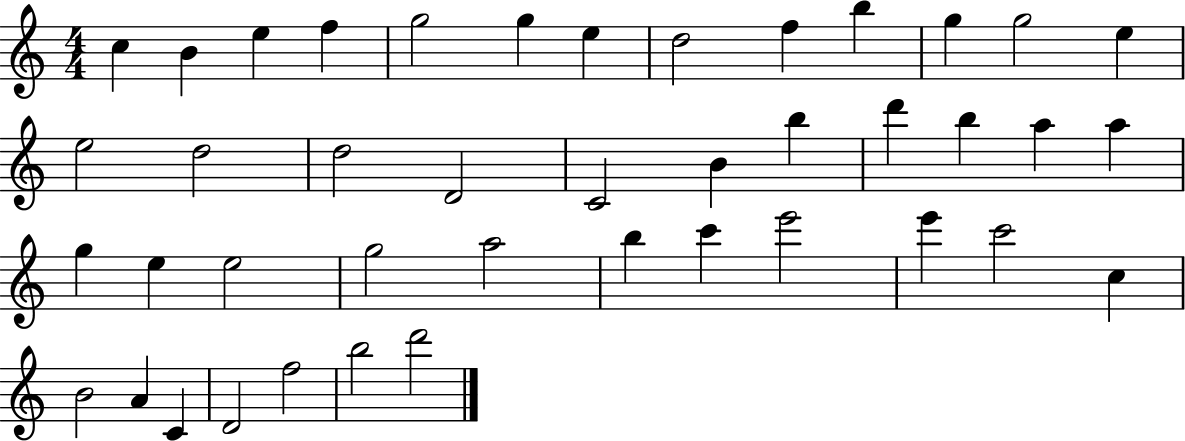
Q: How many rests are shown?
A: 0